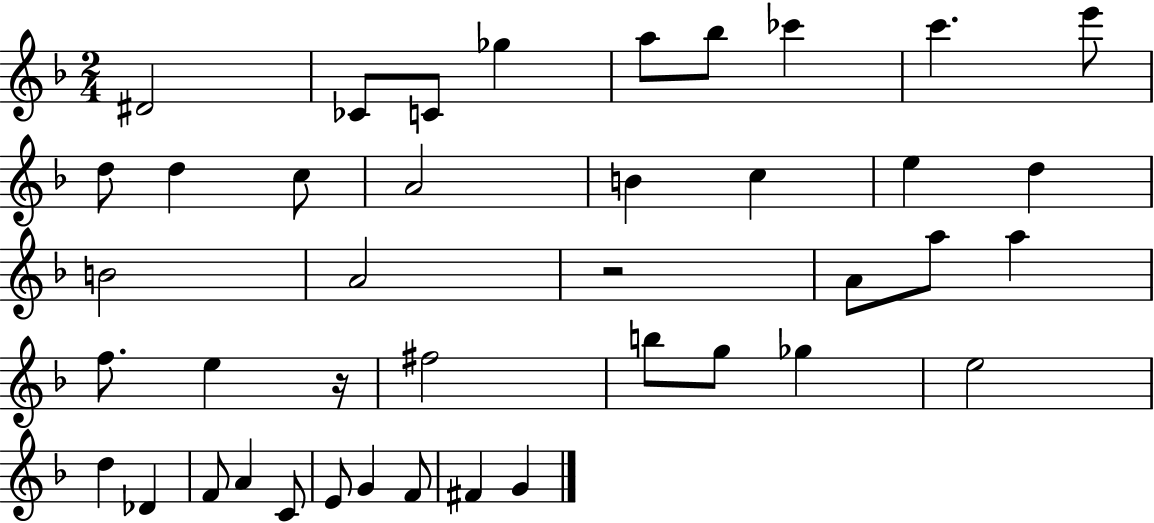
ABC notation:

X:1
T:
M:2/4
L:1/8
K:F
^D4 | _C =C _g2 | a b _c'2 | c'3 e' |
d d2 c | A4 | =B2 c2 | e2 d2 |
=B4 | A4 | z4 | A a a2 |
f3/2 e2 z/2 | ^f4 | =b g _g2 | e4 |
d2 _D2 | F A2 C | E G2 F | ^F2 G2 |]